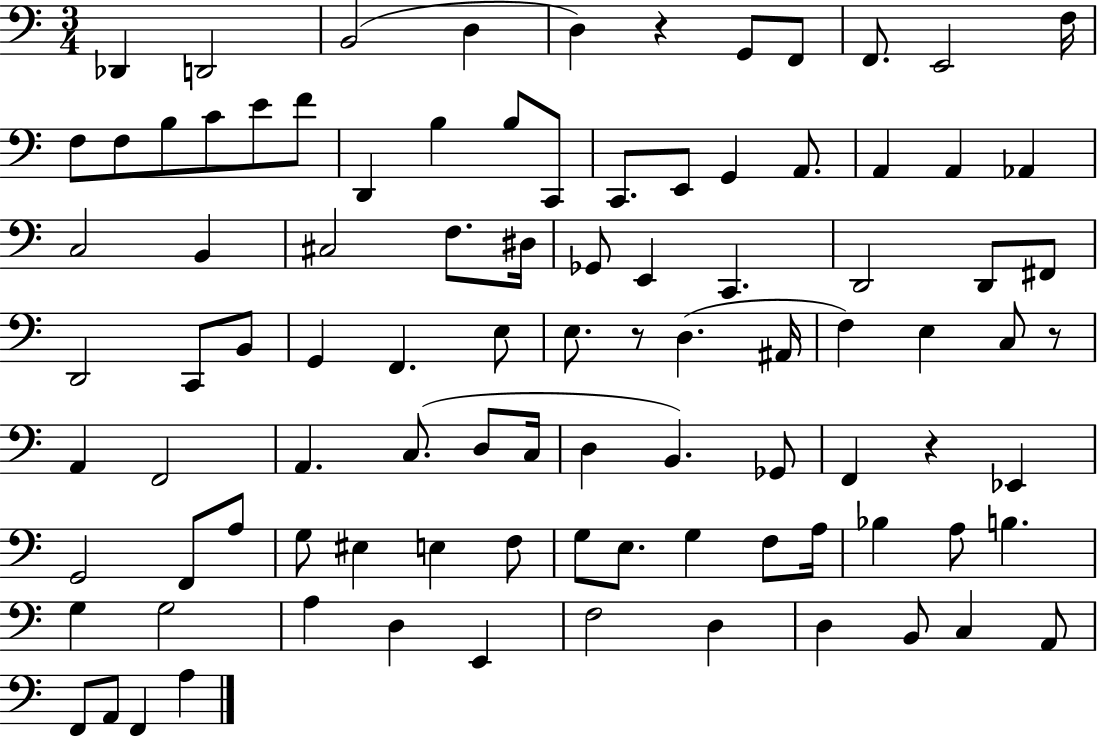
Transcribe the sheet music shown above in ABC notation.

X:1
T:
M:3/4
L:1/8
K:C clef=bass
_D,,2 =D,,4 | (B,,4 D,2 | D,2) z2 G,, F,, | F,,3/2 E,,4 F,/2 |
F, F, B, C E F | D,,2 B,2 B, C,, | C,,3/2 E,, G,,2 A,,3/2 | A,,2 A,,2 _A,,2 |
C,4 B,,2 | ^C,4 F,3/2 ^D,/2 | _G,, E,,2 C,,3 | D,,4 D,, ^F,, |
D,,4 C,, B,, | G,,2 F,,3 E, | E,3/2 z (D,3 ^A,,/2 | F,2) E,2 C, z |
A,,2 F,,4 | A,,3 (C,3/2 D, C,/2 | D,2 B,,3) _G,, | F,,2 z2 _E,,2 |
G,,4 F,, A, | G, ^E,2 =E,2 F, | G, E,3/2 G,2 F, A,/2 | _B,2 A, =B,3 |
G,2 G,4 | A,2 D,2 E,,2 | F,4 D,2 | D,2 B,, C,2 A,, |
F,, A,, F,,2 A,2 |]